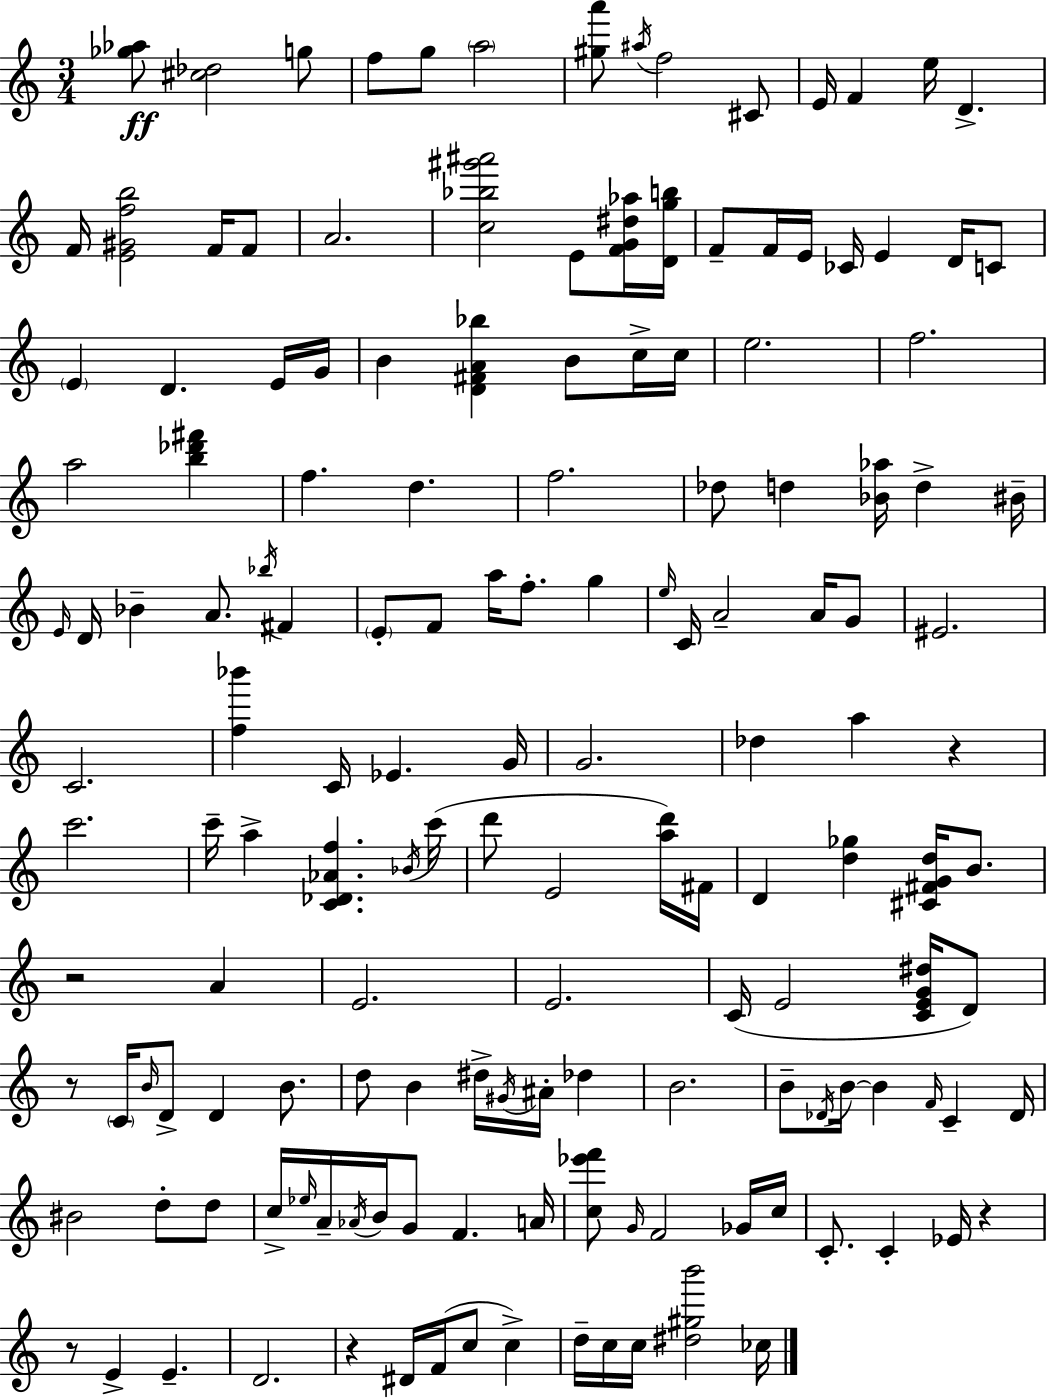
{
  \clef treble
  \numericTimeSignature
  \time 3/4
  \key c \major
  <ges'' aes''>8\ff <cis'' des''>2 g''8 | f''8 g''8 \parenthesize a''2 | <gis'' a'''>8 \acciaccatura { ais''16 } f''2 cis'8 | e'16 f'4 e''16 d'4.-> | \break f'16 <e' gis' f'' b''>2 f'16 f'8 | a'2. | <c'' bes'' gis''' ais'''>2 e'8 <f' g' dis'' aes''>16 <d' g'' b''>16 | f'8-- f'16 e'16 ces'16 e'4 d'16 c'8 | \break \parenthesize e'4 d'4. e'16 g'16 | b'4 <d' fis' a' bes''>4 b'8 c''16-> c''16 | e''2. | f''2. | \break a''2 <b'' des''' fis'''>4 | f''4. d''4. | f''2. | des''8 d''4 <bes' aes''>16 d''4-> bis'16-- | \break \grace { e'16 } d'16 bes'4-- a'8. \acciaccatura { bes''16 } fis'4 | \parenthesize e'8-. f'8 a''16 f''8.-. g''4 | \grace { e''16 } c'16 a'2-- a'16 g'8 | eis'2. | \break c'2. | <f'' bes'''>4 c'16 ees'4. g'16 | g'2. | des''4 a''4 r4 | \break c'''2. | c'''16-- a''4-> <c' des' aes' f''>4. \acciaccatura { bes'16 } c'''16( | d'''8 e'2 <a'' d'''>16) fis'16 | d'4 <d'' ges''>4 <cis' fis' g' d''>16 b'8. | \break r2 a'4 | e'2. | e'2. | c'16( e'2 <c' e' g' dis''>16 d'8) | \break r8 \parenthesize c'16 \grace { b'16 } d'8-> d'4 b'8. | d''8 b'4 dis''16-> \acciaccatura { gis'16 } ais'16-. des''4 | b'2. | b'8-- \acciaccatura { des'16 } b'16~ b'4 \grace { f'16 } c'4-- des'16 | \break bis'2 d''8-. d''8 | c''16-> \grace { ees''16 } a'16-- \acciaccatura { aes'16 } b'16 g'8 f'4. a'16 | <c'' ees''' f'''>8 \grace { g'16 } f'2 ges'16 c''16 | c'8.-. c'4-. ees'16 r4 | \break r8 e'4-> e'4.-- | d'2. | r4 dis'16 f'16( c''8 c''4->) | d''16-- c''16 c''16 <dis'' gis'' b'''>2 ces''16 | \break \bar "|."
}